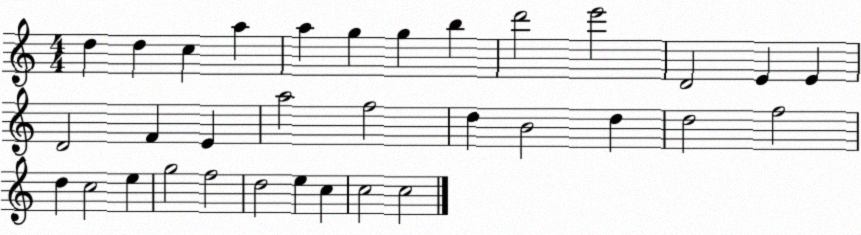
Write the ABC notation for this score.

X:1
T:
M:4/4
L:1/8
K:C
d2 d2 c2 a2 | a2 g2 g2 b2 | d'4 e'4 | D4 E2 E2 |
D4 F2 E2 | a4 f4 | d2 B4 d2 | d4 f4 |
d2 c4 e2 | g4 f4 | d4 e2 c2 | c4 c4 |]